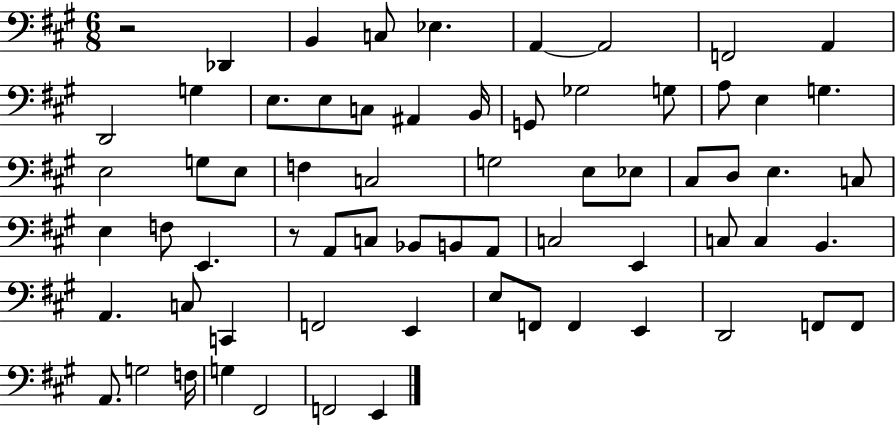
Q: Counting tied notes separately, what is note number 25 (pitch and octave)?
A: F3